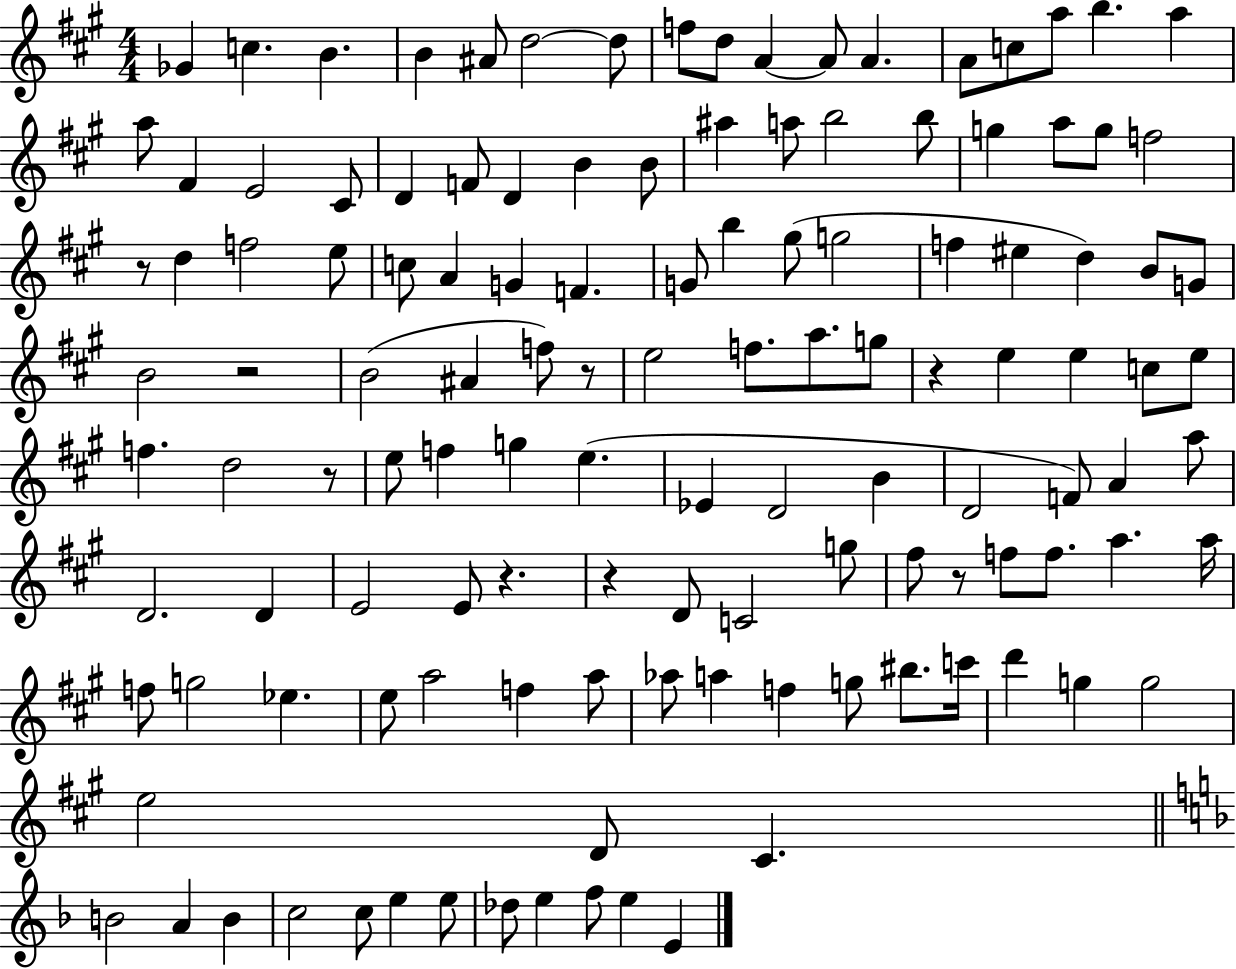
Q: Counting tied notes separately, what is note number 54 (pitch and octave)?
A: F5